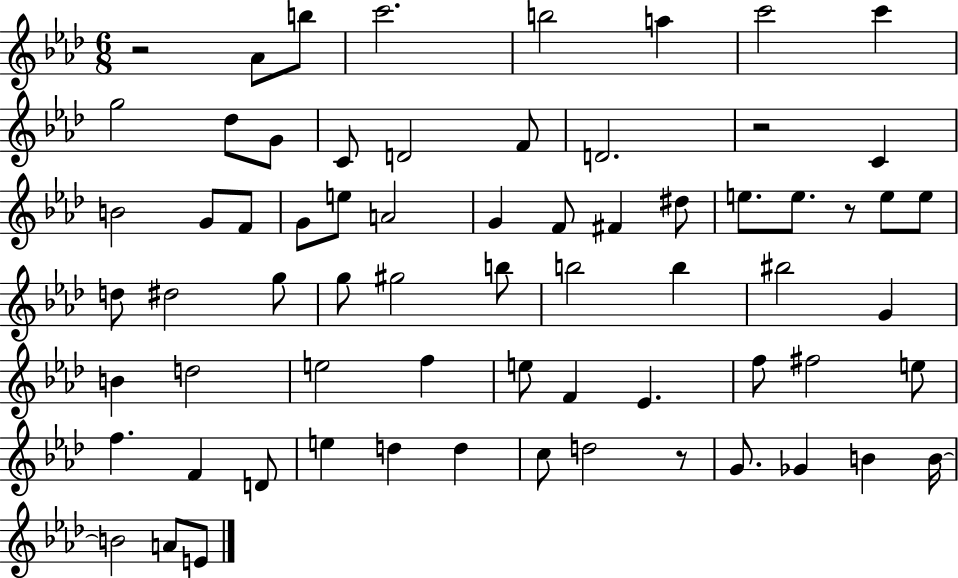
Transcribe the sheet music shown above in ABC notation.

X:1
T:
M:6/8
L:1/8
K:Ab
z4 A =b | c'6 | =b4 =a2 | c'4 c'2 |
g4 d G | C =D4 F | =D6 | z4 C2 |
=B4 G F | G =e =A4 | G2 F ^F2 ^d | =e3/2 =e3/2 z =e =e |
=d ^d4 g | g ^g4 =b | =b4 =b2 | ^b4 G2 |
=B2 =d4 | =e4 f2 | =e F2 _E3 | f ^f4 =e |
f3 F2 =D | =e2 =d2 =d2 | c =d4 z | G3/2 _G2 =B2 =B/2- |
=B4 =A =E |]